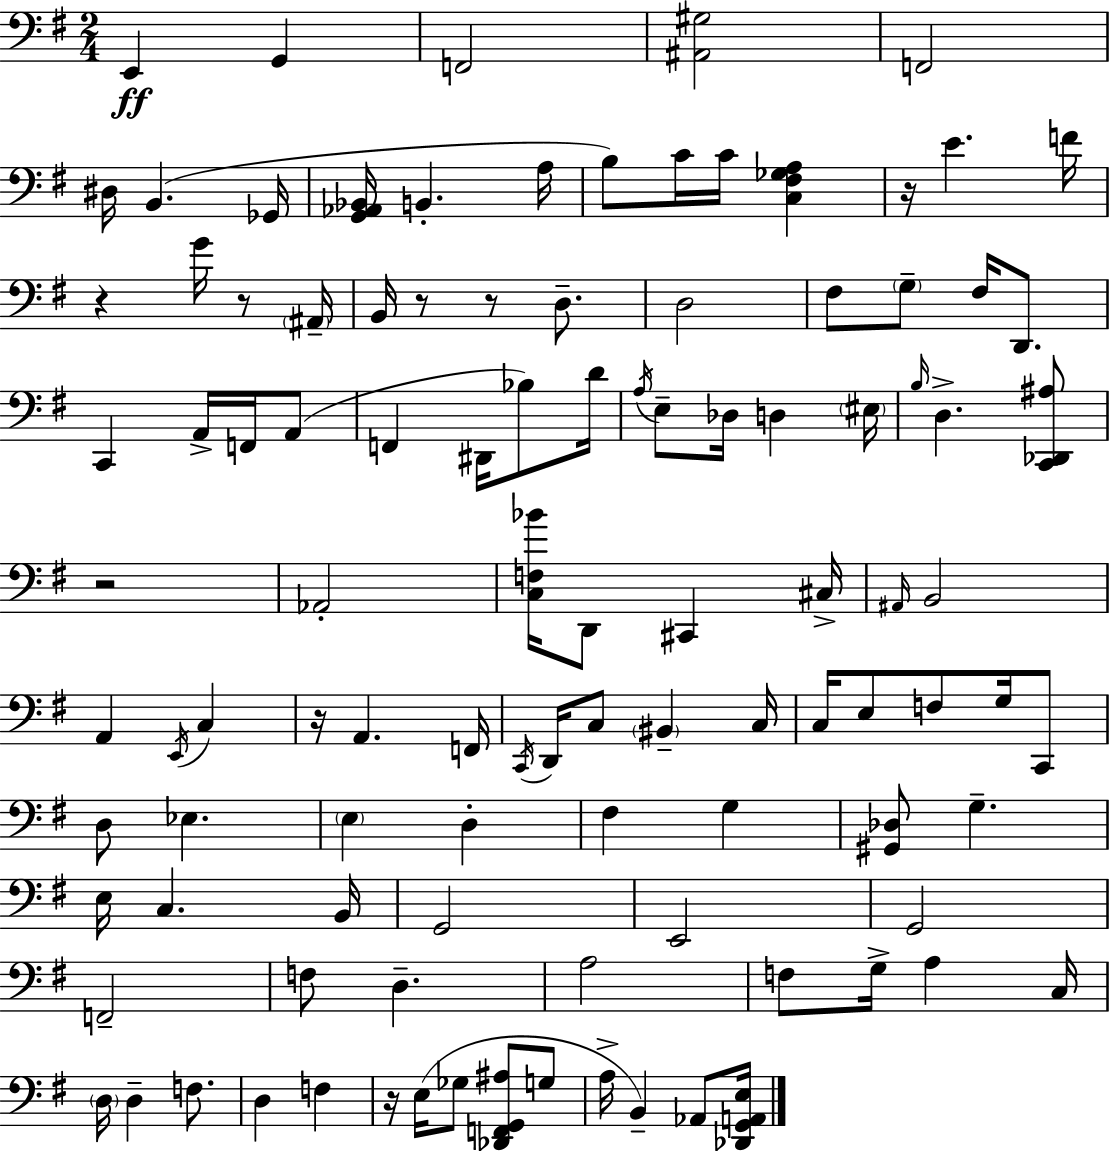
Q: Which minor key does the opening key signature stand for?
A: E minor